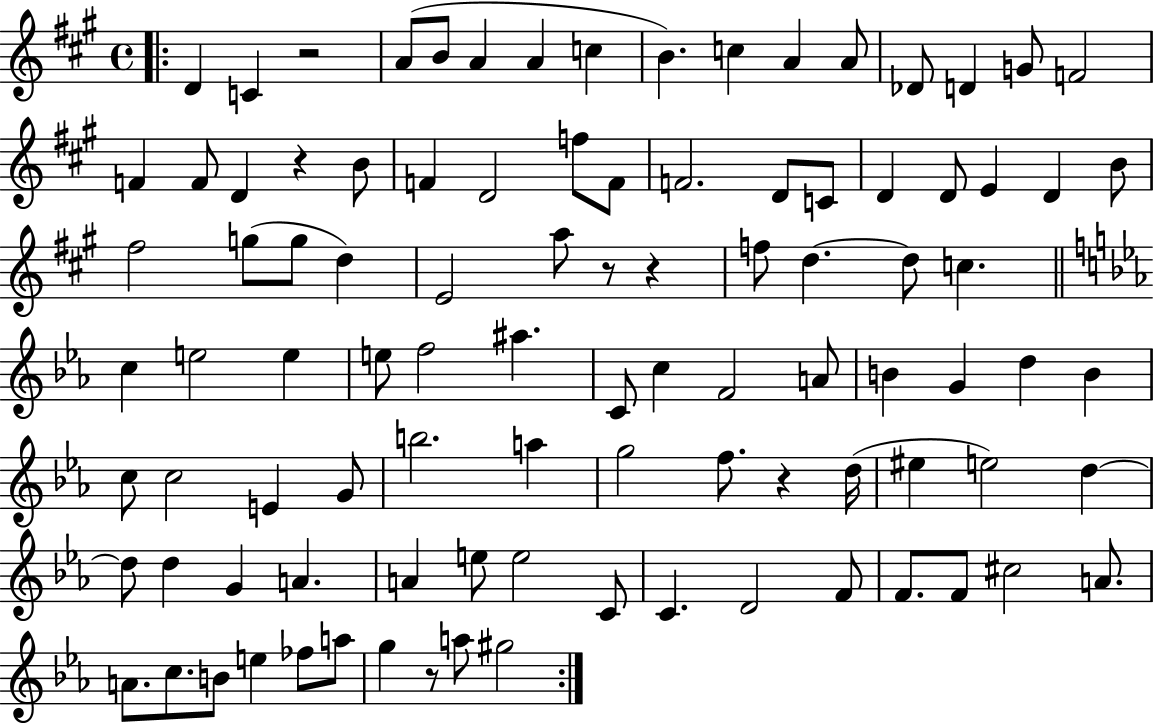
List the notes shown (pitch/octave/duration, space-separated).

D4/q C4/q R/h A4/e B4/e A4/q A4/q C5/q B4/q. C5/q A4/q A4/e Db4/e D4/q G4/e F4/h F4/q F4/e D4/q R/q B4/e F4/q D4/h F5/e F4/e F4/h. D4/e C4/e D4/q D4/e E4/q D4/q B4/e F#5/h G5/e G5/e D5/q E4/h A5/e R/e R/q F5/e D5/q. D5/e C5/q. C5/q E5/h E5/q E5/e F5/h A#5/q. C4/e C5/q F4/h A4/e B4/q G4/q D5/q B4/q C5/e C5/h E4/q G4/e B5/h. A5/q G5/h F5/e. R/q D5/s E#5/q E5/h D5/q D5/e D5/q G4/q A4/q. A4/q E5/e E5/h C4/e C4/q. D4/h F4/e F4/e. F4/e C#5/h A4/e. A4/e. C5/e. B4/e E5/q Fb5/e A5/e G5/q R/e A5/e G#5/h